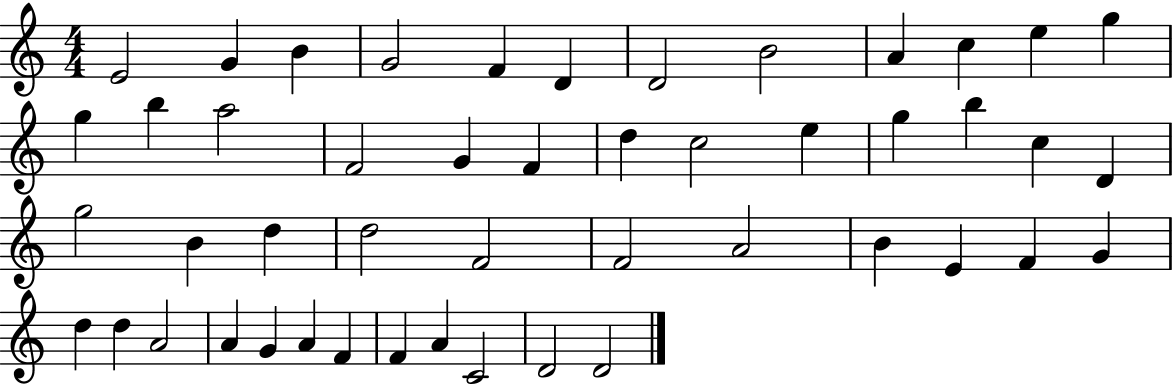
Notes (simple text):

E4/h G4/q B4/q G4/h F4/q D4/q D4/h B4/h A4/q C5/q E5/q G5/q G5/q B5/q A5/h F4/h G4/q F4/q D5/q C5/h E5/q G5/q B5/q C5/q D4/q G5/h B4/q D5/q D5/h F4/h F4/h A4/h B4/q E4/q F4/q G4/q D5/q D5/q A4/h A4/q G4/q A4/q F4/q F4/q A4/q C4/h D4/h D4/h